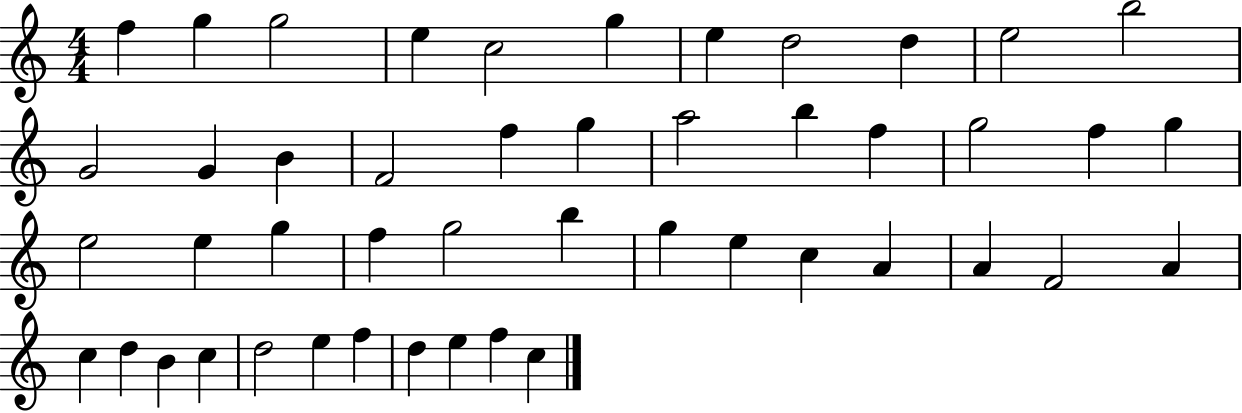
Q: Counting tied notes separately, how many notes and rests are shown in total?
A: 47